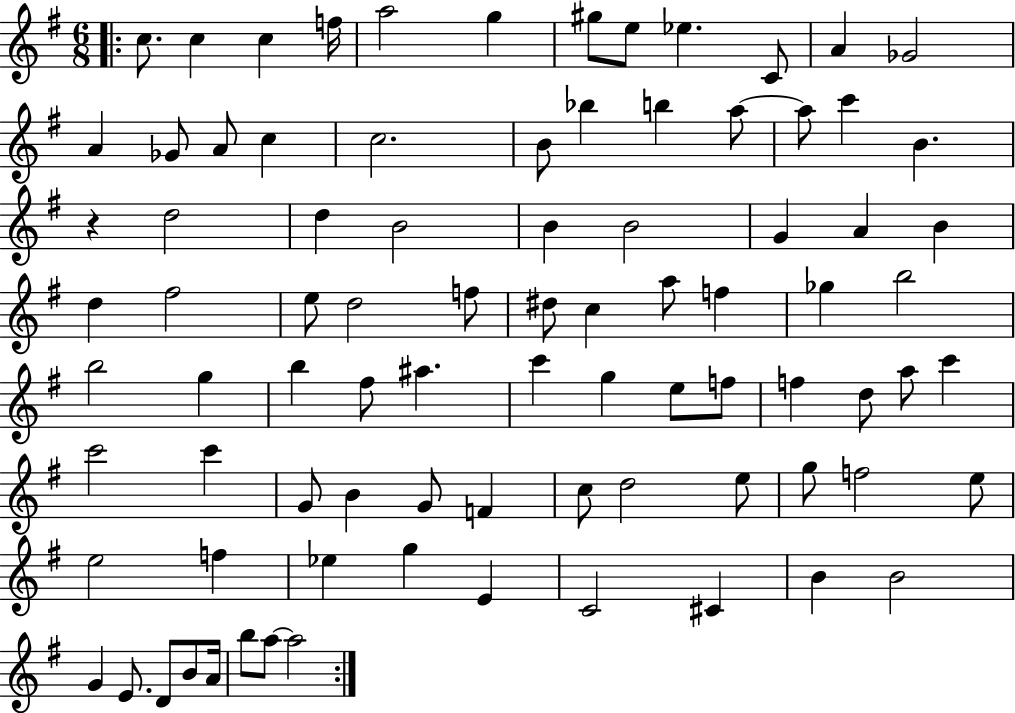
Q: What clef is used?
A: treble